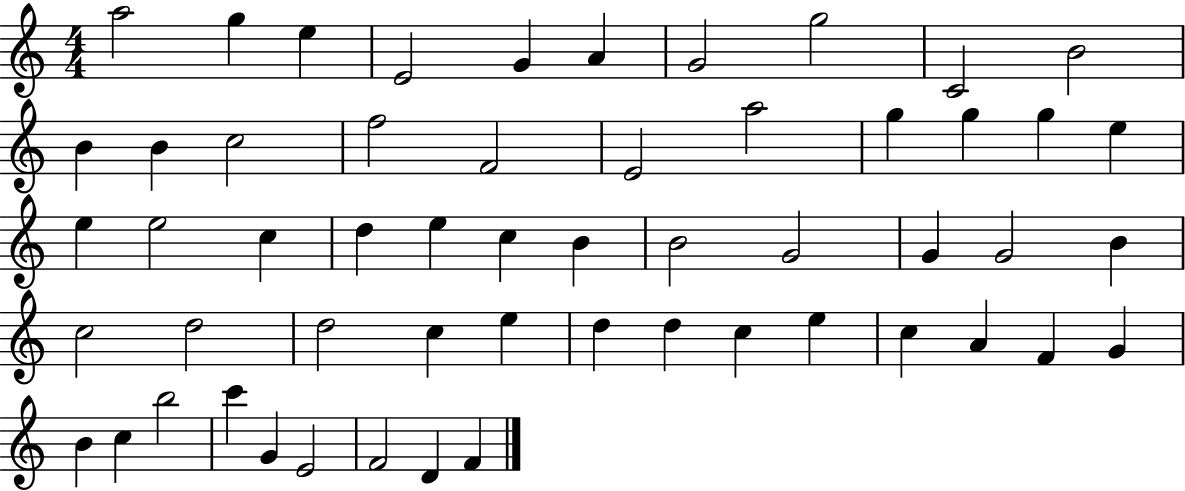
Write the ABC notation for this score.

X:1
T:
M:4/4
L:1/8
K:C
a4 g2 e2 | E4 G2 A2 | G4 g4 | C4 B4 |
B2 B2 c4 | f4 F4 | E4 a4 | g2 g2 g2 e2 |
e2 e4 c2 | d2 e2 c2 B2 | B4 G4 | G2 G4 B2 |
c4 d4 | d4 c2 e2 | d2 d2 c2 e2 | c2 A2 F2 G2 |
B2 c2 b4 | c'2 G2 E4 | F4 D2 F2 |]